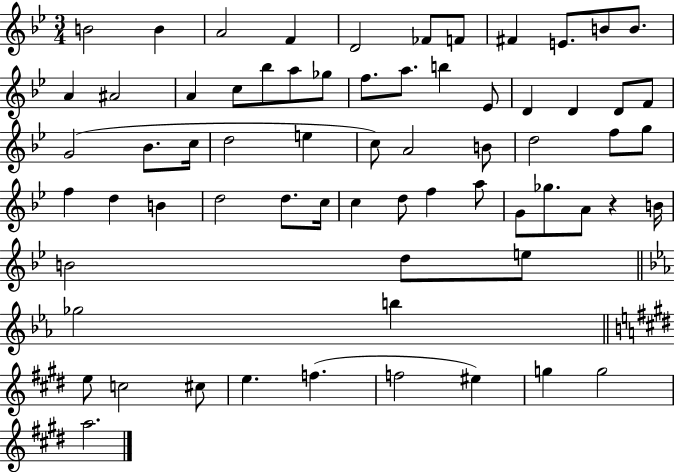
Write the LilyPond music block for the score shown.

{
  \clef treble
  \numericTimeSignature
  \time 3/4
  \key bes \major
  b'2 b'4 | a'2 f'4 | d'2 fes'8 f'8 | fis'4 e'8. b'8 b'8. | \break a'4 ais'2 | a'4 c''8 bes''8 a''8 ges''8 | f''8. a''8. b''4 ees'8 | d'4 d'4 d'8 f'8 | \break g'2( bes'8. c''16 | d''2 e''4 | c''8) a'2 b'8 | d''2 f''8 g''8 | \break f''4 d''4 b'4 | d''2 d''8. c''16 | c''4 d''8 f''4 a''8 | g'8 ges''8. a'8 r4 b'16 | \break b'2 d''8 e''8 | \bar "||" \break \key c \minor ges''2 b''4 | \bar "||" \break \key e \major e''8 c''2 cis''8 | e''4. f''4.( | f''2 eis''4) | g''4 g''2 | \break a''2. | \bar "|."
}